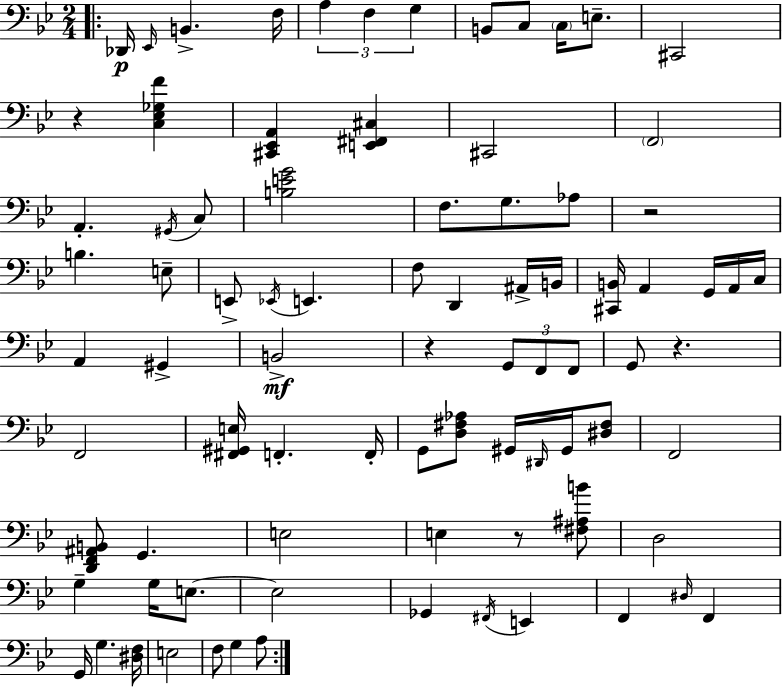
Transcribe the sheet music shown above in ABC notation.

X:1
T:
M:2/4
L:1/8
K:Gm clef=bass
|: !p!_D,,/2 {E,,/2} !accent!=B,,3 F,/2 | (3A,2 F,2 G,2 | =B,, C, C,/2 !tenuto!=E,3/2 | ^C,,4 |
z2 [C,E,_G,F]2 | [^C,,E,,A,,]2 [=E,,^F,,^C,]2 | ^C,,4 | F,,4 |
.A,,3 {/^G,,/2} C, | [=B,=EG]4 | F,3/2 G,3/2 _A, | z4 |
=B,3 !tenuto!=E, | !accent!=E,, {/_E,,/2} =E,,3 | F, D,,2 !accent!^A,,/2 =B,,/2 | [^C,,=B,,]/2 A,,2 G,,/2 A,,/2 =C,/2 |
A,,2 !accent!^G,,2 | !mf!!accent!=B,,4 | z2 (3G,, F,, F,, | G,, z3 |
F,,4 | [^F,,^G,,=E,]/2 .=F,,3 .=F,,/2 | G,, [D,^F,_A,] ^G,,/2 {^D,,/2} ^G,,/2 [^D,^F,] | F,,4 |
[D,,F,,^A,,=B,,] G,,3 | =E,4 | =E,2 z [^F,^A,=B] | D,4 |
!tenuto!G,2 G,/2 =E,3/2- | =E,4 | _G,,2 {/^F,,/2} =E,,2 | F,,2 {^D,/2} F,,2 |
G,,/2 G,3 [^D,F,]/2 | =E,4 | F, G,2 A, :|